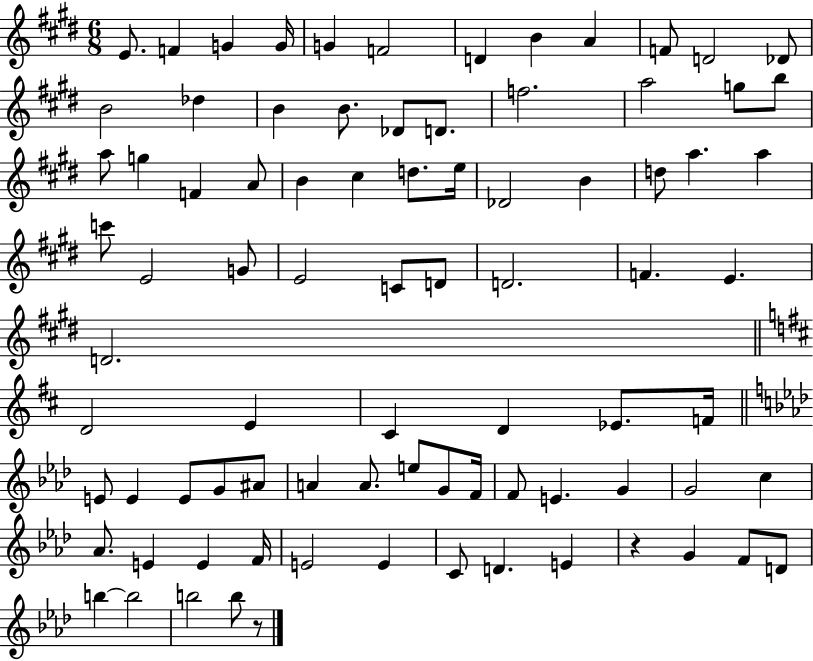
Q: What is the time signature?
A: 6/8